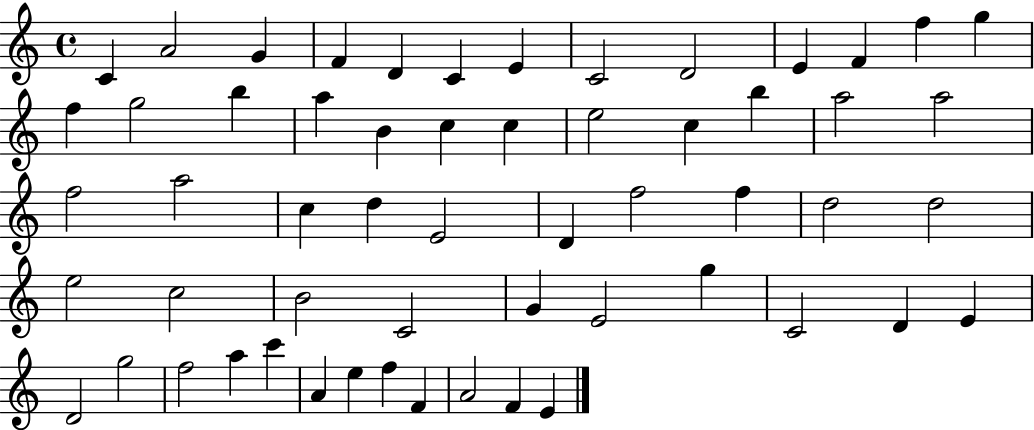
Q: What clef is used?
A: treble